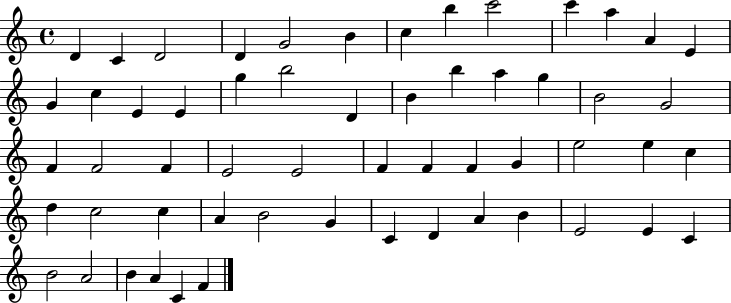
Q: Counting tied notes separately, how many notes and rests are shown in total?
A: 57